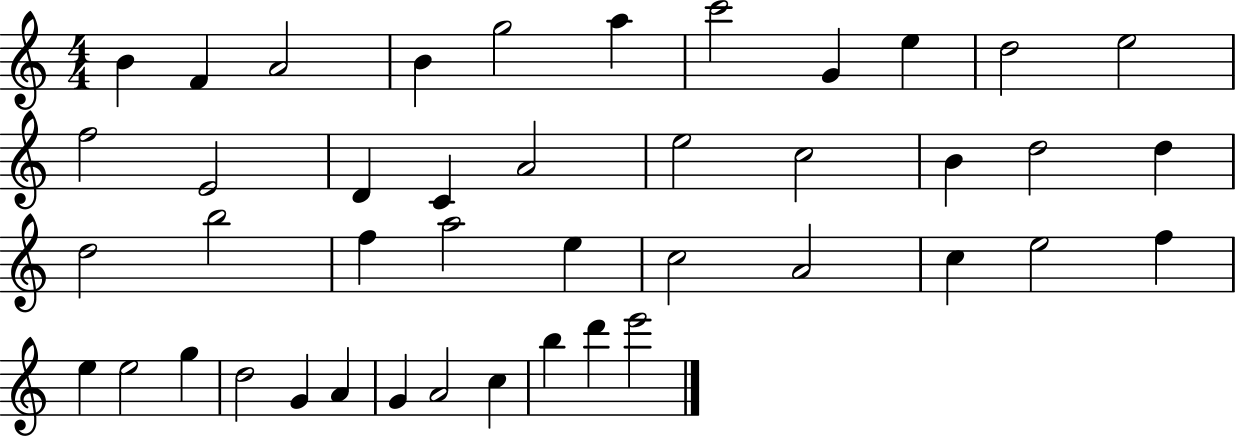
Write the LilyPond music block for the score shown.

{
  \clef treble
  \numericTimeSignature
  \time 4/4
  \key c \major
  b'4 f'4 a'2 | b'4 g''2 a''4 | c'''2 g'4 e''4 | d''2 e''2 | \break f''2 e'2 | d'4 c'4 a'2 | e''2 c''2 | b'4 d''2 d''4 | \break d''2 b''2 | f''4 a''2 e''4 | c''2 a'2 | c''4 e''2 f''4 | \break e''4 e''2 g''4 | d''2 g'4 a'4 | g'4 a'2 c''4 | b''4 d'''4 e'''2 | \break \bar "|."
}